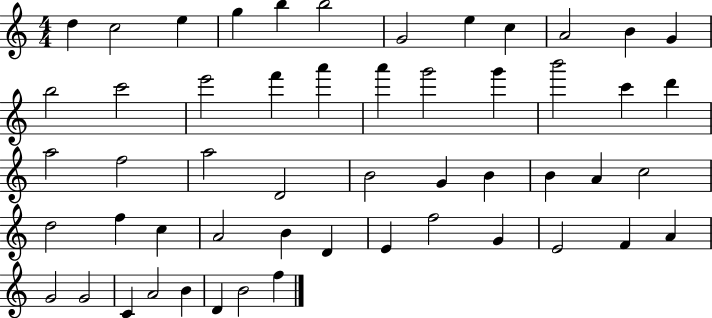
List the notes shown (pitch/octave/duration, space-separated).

D5/q C5/h E5/q G5/q B5/q B5/h G4/h E5/q C5/q A4/h B4/q G4/q B5/h C6/h E6/h F6/q A6/q A6/q G6/h G6/q B6/h C6/q D6/q A5/h F5/h A5/h D4/h B4/h G4/q B4/q B4/q A4/q C5/h D5/h F5/q C5/q A4/h B4/q D4/q E4/q F5/h G4/q E4/h F4/q A4/q G4/h G4/h C4/q A4/h B4/q D4/q B4/h F5/q